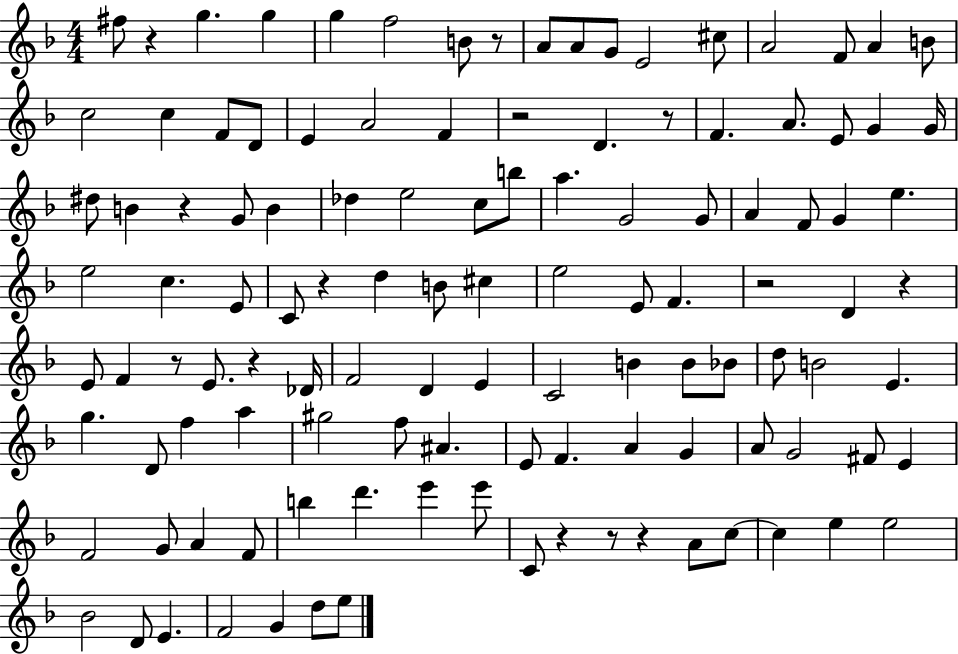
X:1
T:
M:4/4
L:1/8
K:F
^f z2 g3 g2 | g2 f4 =B z | A A G E4 ^c | A4 F A2 =B |
c4 c2 F D | E2 A4 F2 | z4 D3 z | F3 A3/2 E G2 G/2 |
^d =B2 z2 G =B2 | _d2 e4 c =b | a3 G4 G | A2 F G2 e3 |
e4 c3 E | C z2 d2 =B ^c2 | e4 E F3 | z4 D2 z2 |
E F2 z E3/2 z2 _D/2 | F4 D2 E2 | C4 =B2 =B _B | d =B4 E3 |
g3 D f2 a2 | ^g4 f ^A3 | E F3 A2 G2 | A G4 ^F E2 |
F4 G A2 F | =b2 d'3 e'2 e' | C z2 z z2 A c- | c2 e2 e4 |
B4 D E3 | F4 G2 d e |]